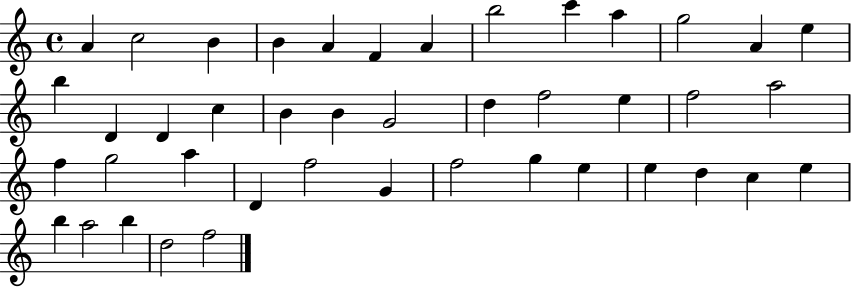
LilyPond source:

{
  \clef treble
  \time 4/4
  \defaultTimeSignature
  \key c \major
  a'4 c''2 b'4 | b'4 a'4 f'4 a'4 | b''2 c'''4 a''4 | g''2 a'4 e''4 | \break b''4 d'4 d'4 c''4 | b'4 b'4 g'2 | d''4 f''2 e''4 | f''2 a''2 | \break f''4 g''2 a''4 | d'4 f''2 g'4 | f''2 g''4 e''4 | e''4 d''4 c''4 e''4 | \break b''4 a''2 b''4 | d''2 f''2 | \bar "|."
}